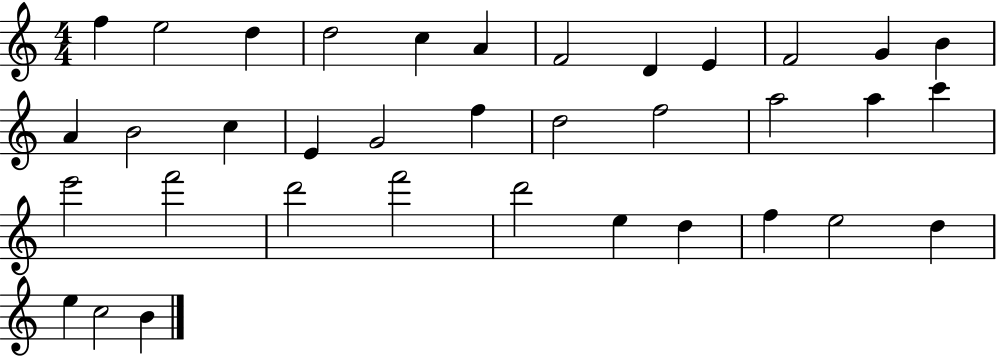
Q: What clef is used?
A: treble